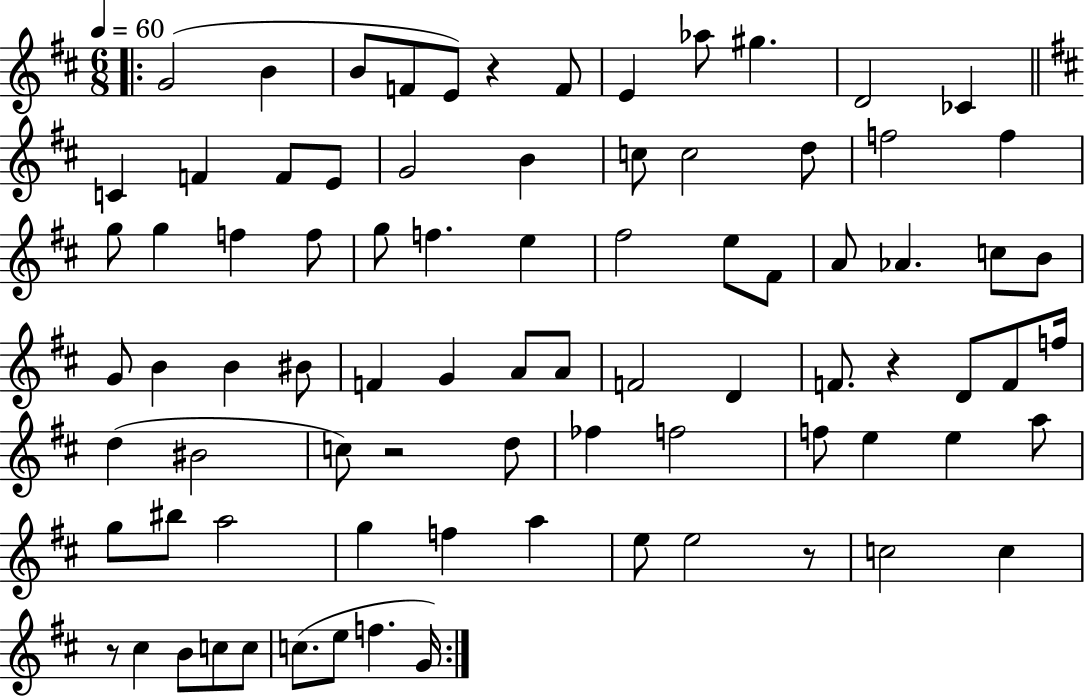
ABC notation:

X:1
T:
M:6/8
L:1/8
Q:1/4=60
K:D
|: (G4 B2 | B =F E) z2 =F | E2 _a ^g3 | D4 _C2 ||
K:Bm
=C2 =F2 =F E | G4 B2 | =c =c4 d | =f4 =f2 |
g g2 =f2 =f | g =f3 e2 | f4 e F | A _A3 =c B |
G B2 B2 ^B | =F2 G2 A A | =F4 D2 | =F3/2 z2 D =F =f/2 |
(d2 ^B4 | =c) z4 d | _f2 =f4 | =f e2 e2 a |
g ^b a4 | g2 =f2 a2 | e e4 z | =c4 =c2 |
z c2 B =c =c | (=c3/2 e =f3 G/2) :|